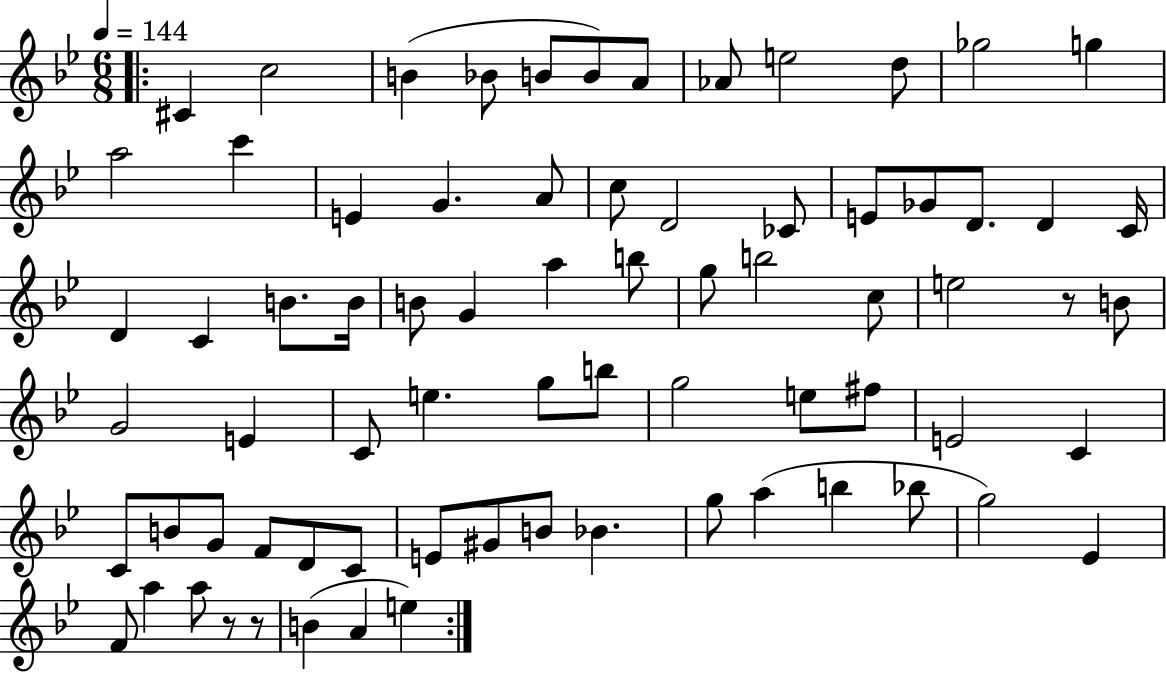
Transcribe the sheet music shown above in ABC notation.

X:1
T:
M:6/8
L:1/8
Q:1/4=144
K:Bb
|: ^C2 =c4 | (=B2 _B =B =B) A | _A =e4 d | _g4 =g2 |
a4 c'2 | =E2 G3 A | c D4 _C | =E _G D3/2 D2 C/2 |
D2 C2 =B3/2 =B/2 | =B G2 a2 =b | g =b4 c | =e4 z =B |
G4 =E2 | C =e3 g =b | g4 =e ^f | =E4 C2 |
C =B G F D C | =E ^G =B _B3 | g (a2 =b2 _b | g4) E2 |
F a2 a z z | (=B2 A2 =e2) :|